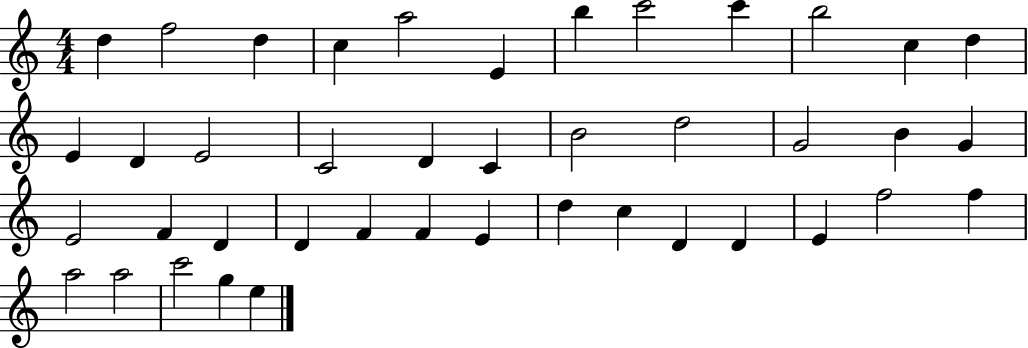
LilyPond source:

{
  \clef treble
  \numericTimeSignature
  \time 4/4
  \key c \major
  d''4 f''2 d''4 | c''4 a''2 e'4 | b''4 c'''2 c'''4 | b''2 c''4 d''4 | \break e'4 d'4 e'2 | c'2 d'4 c'4 | b'2 d''2 | g'2 b'4 g'4 | \break e'2 f'4 d'4 | d'4 f'4 f'4 e'4 | d''4 c''4 d'4 d'4 | e'4 f''2 f''4 | \break a''2 a''2 | c'''2 g''4 e''4 | \bar "|."
}